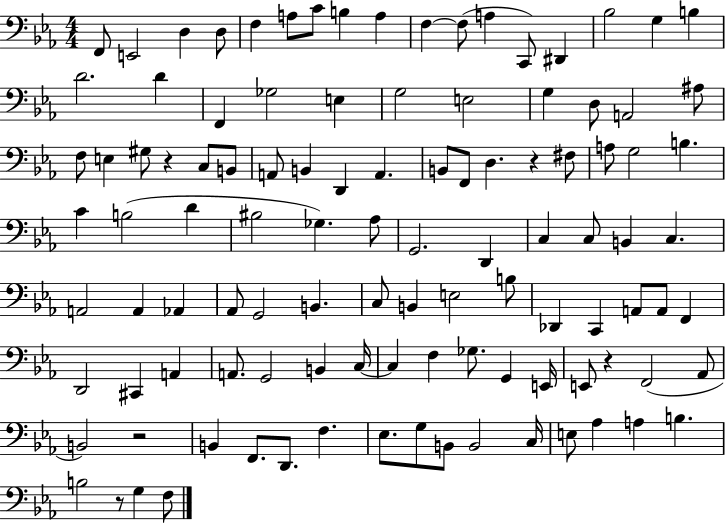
{
  \clef bass
  \numericTimeSignature
  \time 4/4
  \key ees \major
  f,8 e,2 d4 d8 | f4 a8 c'8 b4 a4 | f4~ f8( a4 c,8) dis,4 | bes2 g4 b4 | \break d'2. d'4 | f,4 ges2 e4 | g2 e2 | g4 d8 a,2 ais8 | \break f8 e4 gis8 r4 c8 b,8 | a,8 b,4 d,4 a,4. | b,8 f,8 d4. r4 fis8 | a8 g2 b4. | \break c'4 b2( d'4 | bis2 ges4.) aes8 | g,2. d,4 | c4 c8 b,4 c4. | \break a,2 a,4 aes,4 | aes,8 g,2 b,4. | c8 b,4 e2 b8 | des,4 c,4 a,8 a,8 f,4 | \break d,2 cis,4 a,4 | a,8. g,2 b,4 c16~ | c4 f4 ges8. g,4 e,16 | e,8 r4 f,2( aes,8 | \break b,2) r2 | b,4 f,8. d,8. f4. | ees8. g8 b,8 b,2 c16 | e8 aes4 a4 b4. | \break b2 r8 g4 f8 | \bar "|."
}